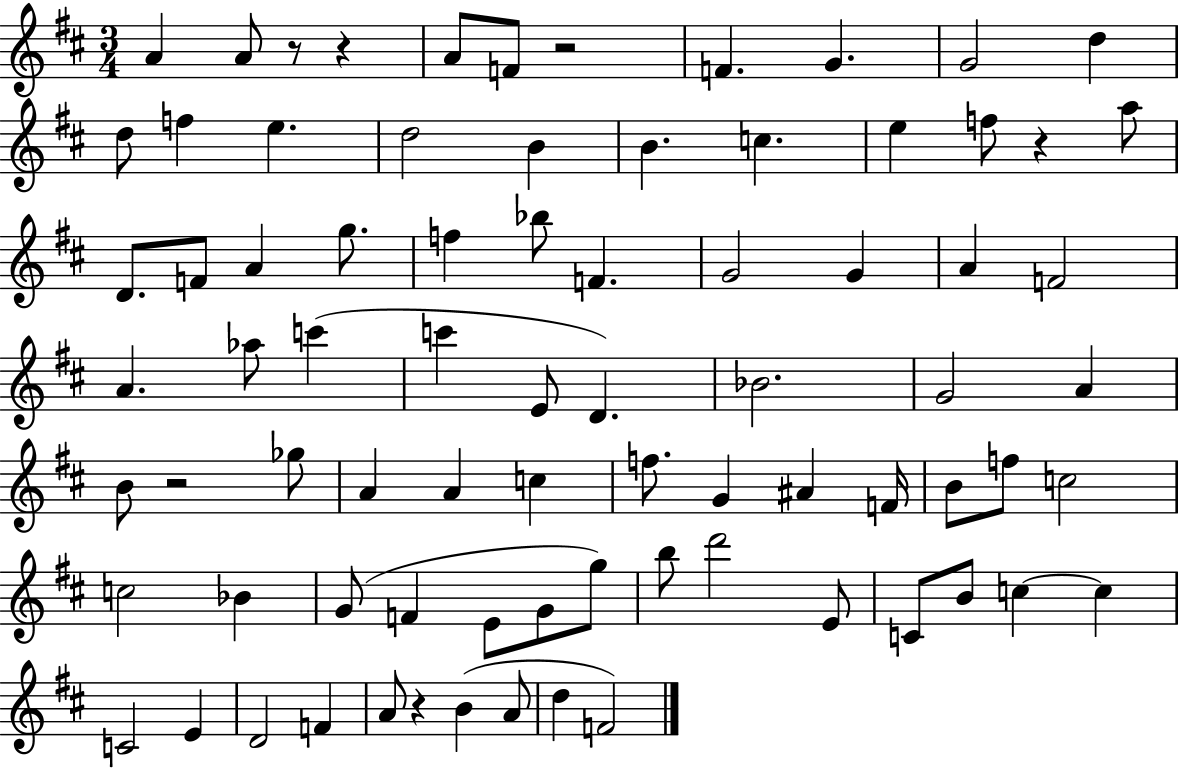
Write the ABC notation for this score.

X:1
T:
M:3/4
L:1/8
K:D
A2 A z z2 | A =F z4 | =F3 G3 | G4 d2 |
d =f2 e3 | d4 B2 | B3 =c3 | e2 =f z2 a |
D3/2 =F A2 g3/2 | =f2 _b =F3 | G4 G2 | A2 =F4 |
A3 _a (=c'2 | =c'2 E D3) | _B6 | G4 A2 |
B z4 _g | A2 A2 =c2 | =f3/2 G2 ^A2 =F/2 | B =f =c4 |
=c4 _B2 | (G =F2 E G g) | b d'4 E | =C B =c2- =c2 |
=C4 E2 | D4 =F2 | A z2 (B2 A | d2 =F4) |]